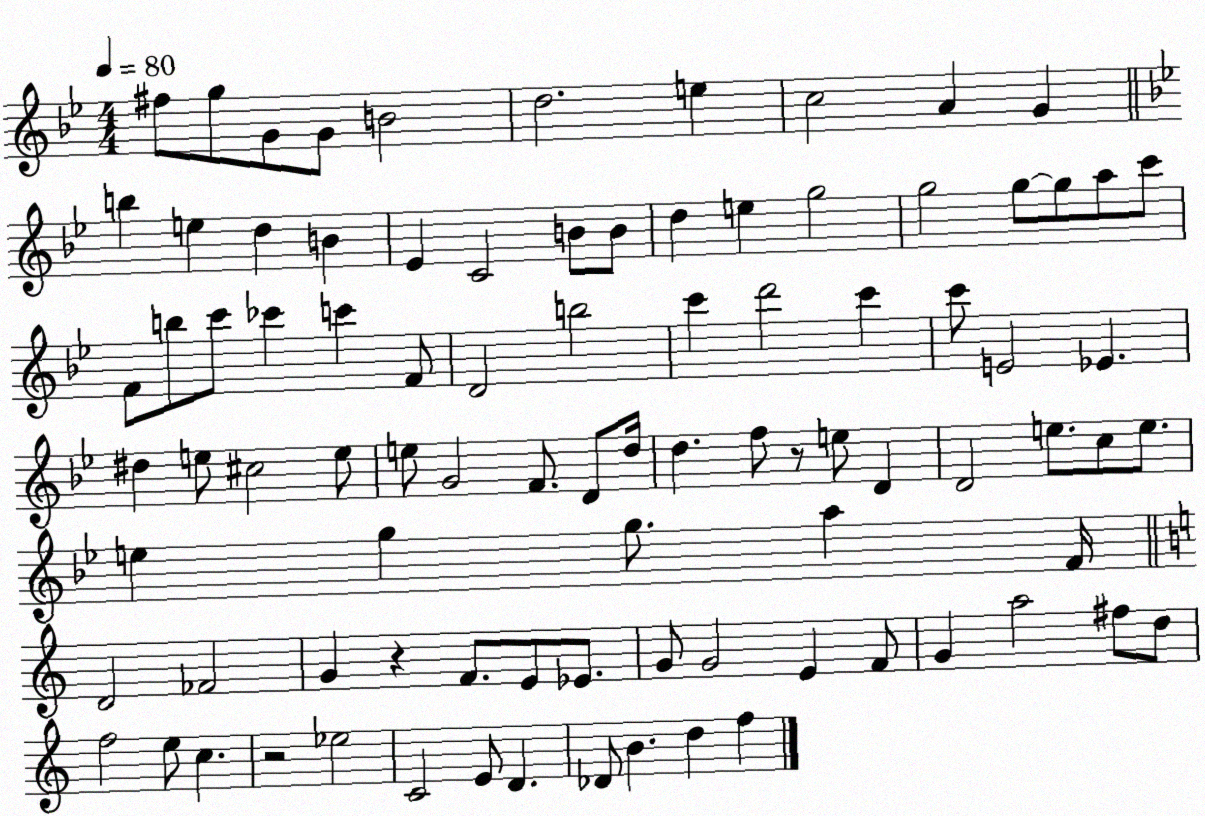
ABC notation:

X:1
T:
M:4/4
L:1/8
Q:1/4=80
K:Bb
^f g G G =B4 | d6 =e2 | c4 A2 G2 ||
K:Gm
=b2 =e2 d2 =B2 | E2 C4 =B =B | d2 =e2 g4 | g4 g- g a c' |
F =b c' _c'2 =c'2 F | D4 =b4 | c'2 d'4 c'2 | c' =E4 _E3 |
^d2 =e ^c4 =e | =e G4 F3/2 D d/2 | d3 f z =e D2 | D4 =e3/2 c =e3/2 |
=e2 g2 g3/2 a2 F/2 ||
K:Am
D4 _F4 | G2 z2 F3/2 E _E3/2 | G G4 E2 F | G2 a4 ^f d |
f4 e c3 | z4 _e4 | C4 E D3 | _D B3 =d2 f2 |]